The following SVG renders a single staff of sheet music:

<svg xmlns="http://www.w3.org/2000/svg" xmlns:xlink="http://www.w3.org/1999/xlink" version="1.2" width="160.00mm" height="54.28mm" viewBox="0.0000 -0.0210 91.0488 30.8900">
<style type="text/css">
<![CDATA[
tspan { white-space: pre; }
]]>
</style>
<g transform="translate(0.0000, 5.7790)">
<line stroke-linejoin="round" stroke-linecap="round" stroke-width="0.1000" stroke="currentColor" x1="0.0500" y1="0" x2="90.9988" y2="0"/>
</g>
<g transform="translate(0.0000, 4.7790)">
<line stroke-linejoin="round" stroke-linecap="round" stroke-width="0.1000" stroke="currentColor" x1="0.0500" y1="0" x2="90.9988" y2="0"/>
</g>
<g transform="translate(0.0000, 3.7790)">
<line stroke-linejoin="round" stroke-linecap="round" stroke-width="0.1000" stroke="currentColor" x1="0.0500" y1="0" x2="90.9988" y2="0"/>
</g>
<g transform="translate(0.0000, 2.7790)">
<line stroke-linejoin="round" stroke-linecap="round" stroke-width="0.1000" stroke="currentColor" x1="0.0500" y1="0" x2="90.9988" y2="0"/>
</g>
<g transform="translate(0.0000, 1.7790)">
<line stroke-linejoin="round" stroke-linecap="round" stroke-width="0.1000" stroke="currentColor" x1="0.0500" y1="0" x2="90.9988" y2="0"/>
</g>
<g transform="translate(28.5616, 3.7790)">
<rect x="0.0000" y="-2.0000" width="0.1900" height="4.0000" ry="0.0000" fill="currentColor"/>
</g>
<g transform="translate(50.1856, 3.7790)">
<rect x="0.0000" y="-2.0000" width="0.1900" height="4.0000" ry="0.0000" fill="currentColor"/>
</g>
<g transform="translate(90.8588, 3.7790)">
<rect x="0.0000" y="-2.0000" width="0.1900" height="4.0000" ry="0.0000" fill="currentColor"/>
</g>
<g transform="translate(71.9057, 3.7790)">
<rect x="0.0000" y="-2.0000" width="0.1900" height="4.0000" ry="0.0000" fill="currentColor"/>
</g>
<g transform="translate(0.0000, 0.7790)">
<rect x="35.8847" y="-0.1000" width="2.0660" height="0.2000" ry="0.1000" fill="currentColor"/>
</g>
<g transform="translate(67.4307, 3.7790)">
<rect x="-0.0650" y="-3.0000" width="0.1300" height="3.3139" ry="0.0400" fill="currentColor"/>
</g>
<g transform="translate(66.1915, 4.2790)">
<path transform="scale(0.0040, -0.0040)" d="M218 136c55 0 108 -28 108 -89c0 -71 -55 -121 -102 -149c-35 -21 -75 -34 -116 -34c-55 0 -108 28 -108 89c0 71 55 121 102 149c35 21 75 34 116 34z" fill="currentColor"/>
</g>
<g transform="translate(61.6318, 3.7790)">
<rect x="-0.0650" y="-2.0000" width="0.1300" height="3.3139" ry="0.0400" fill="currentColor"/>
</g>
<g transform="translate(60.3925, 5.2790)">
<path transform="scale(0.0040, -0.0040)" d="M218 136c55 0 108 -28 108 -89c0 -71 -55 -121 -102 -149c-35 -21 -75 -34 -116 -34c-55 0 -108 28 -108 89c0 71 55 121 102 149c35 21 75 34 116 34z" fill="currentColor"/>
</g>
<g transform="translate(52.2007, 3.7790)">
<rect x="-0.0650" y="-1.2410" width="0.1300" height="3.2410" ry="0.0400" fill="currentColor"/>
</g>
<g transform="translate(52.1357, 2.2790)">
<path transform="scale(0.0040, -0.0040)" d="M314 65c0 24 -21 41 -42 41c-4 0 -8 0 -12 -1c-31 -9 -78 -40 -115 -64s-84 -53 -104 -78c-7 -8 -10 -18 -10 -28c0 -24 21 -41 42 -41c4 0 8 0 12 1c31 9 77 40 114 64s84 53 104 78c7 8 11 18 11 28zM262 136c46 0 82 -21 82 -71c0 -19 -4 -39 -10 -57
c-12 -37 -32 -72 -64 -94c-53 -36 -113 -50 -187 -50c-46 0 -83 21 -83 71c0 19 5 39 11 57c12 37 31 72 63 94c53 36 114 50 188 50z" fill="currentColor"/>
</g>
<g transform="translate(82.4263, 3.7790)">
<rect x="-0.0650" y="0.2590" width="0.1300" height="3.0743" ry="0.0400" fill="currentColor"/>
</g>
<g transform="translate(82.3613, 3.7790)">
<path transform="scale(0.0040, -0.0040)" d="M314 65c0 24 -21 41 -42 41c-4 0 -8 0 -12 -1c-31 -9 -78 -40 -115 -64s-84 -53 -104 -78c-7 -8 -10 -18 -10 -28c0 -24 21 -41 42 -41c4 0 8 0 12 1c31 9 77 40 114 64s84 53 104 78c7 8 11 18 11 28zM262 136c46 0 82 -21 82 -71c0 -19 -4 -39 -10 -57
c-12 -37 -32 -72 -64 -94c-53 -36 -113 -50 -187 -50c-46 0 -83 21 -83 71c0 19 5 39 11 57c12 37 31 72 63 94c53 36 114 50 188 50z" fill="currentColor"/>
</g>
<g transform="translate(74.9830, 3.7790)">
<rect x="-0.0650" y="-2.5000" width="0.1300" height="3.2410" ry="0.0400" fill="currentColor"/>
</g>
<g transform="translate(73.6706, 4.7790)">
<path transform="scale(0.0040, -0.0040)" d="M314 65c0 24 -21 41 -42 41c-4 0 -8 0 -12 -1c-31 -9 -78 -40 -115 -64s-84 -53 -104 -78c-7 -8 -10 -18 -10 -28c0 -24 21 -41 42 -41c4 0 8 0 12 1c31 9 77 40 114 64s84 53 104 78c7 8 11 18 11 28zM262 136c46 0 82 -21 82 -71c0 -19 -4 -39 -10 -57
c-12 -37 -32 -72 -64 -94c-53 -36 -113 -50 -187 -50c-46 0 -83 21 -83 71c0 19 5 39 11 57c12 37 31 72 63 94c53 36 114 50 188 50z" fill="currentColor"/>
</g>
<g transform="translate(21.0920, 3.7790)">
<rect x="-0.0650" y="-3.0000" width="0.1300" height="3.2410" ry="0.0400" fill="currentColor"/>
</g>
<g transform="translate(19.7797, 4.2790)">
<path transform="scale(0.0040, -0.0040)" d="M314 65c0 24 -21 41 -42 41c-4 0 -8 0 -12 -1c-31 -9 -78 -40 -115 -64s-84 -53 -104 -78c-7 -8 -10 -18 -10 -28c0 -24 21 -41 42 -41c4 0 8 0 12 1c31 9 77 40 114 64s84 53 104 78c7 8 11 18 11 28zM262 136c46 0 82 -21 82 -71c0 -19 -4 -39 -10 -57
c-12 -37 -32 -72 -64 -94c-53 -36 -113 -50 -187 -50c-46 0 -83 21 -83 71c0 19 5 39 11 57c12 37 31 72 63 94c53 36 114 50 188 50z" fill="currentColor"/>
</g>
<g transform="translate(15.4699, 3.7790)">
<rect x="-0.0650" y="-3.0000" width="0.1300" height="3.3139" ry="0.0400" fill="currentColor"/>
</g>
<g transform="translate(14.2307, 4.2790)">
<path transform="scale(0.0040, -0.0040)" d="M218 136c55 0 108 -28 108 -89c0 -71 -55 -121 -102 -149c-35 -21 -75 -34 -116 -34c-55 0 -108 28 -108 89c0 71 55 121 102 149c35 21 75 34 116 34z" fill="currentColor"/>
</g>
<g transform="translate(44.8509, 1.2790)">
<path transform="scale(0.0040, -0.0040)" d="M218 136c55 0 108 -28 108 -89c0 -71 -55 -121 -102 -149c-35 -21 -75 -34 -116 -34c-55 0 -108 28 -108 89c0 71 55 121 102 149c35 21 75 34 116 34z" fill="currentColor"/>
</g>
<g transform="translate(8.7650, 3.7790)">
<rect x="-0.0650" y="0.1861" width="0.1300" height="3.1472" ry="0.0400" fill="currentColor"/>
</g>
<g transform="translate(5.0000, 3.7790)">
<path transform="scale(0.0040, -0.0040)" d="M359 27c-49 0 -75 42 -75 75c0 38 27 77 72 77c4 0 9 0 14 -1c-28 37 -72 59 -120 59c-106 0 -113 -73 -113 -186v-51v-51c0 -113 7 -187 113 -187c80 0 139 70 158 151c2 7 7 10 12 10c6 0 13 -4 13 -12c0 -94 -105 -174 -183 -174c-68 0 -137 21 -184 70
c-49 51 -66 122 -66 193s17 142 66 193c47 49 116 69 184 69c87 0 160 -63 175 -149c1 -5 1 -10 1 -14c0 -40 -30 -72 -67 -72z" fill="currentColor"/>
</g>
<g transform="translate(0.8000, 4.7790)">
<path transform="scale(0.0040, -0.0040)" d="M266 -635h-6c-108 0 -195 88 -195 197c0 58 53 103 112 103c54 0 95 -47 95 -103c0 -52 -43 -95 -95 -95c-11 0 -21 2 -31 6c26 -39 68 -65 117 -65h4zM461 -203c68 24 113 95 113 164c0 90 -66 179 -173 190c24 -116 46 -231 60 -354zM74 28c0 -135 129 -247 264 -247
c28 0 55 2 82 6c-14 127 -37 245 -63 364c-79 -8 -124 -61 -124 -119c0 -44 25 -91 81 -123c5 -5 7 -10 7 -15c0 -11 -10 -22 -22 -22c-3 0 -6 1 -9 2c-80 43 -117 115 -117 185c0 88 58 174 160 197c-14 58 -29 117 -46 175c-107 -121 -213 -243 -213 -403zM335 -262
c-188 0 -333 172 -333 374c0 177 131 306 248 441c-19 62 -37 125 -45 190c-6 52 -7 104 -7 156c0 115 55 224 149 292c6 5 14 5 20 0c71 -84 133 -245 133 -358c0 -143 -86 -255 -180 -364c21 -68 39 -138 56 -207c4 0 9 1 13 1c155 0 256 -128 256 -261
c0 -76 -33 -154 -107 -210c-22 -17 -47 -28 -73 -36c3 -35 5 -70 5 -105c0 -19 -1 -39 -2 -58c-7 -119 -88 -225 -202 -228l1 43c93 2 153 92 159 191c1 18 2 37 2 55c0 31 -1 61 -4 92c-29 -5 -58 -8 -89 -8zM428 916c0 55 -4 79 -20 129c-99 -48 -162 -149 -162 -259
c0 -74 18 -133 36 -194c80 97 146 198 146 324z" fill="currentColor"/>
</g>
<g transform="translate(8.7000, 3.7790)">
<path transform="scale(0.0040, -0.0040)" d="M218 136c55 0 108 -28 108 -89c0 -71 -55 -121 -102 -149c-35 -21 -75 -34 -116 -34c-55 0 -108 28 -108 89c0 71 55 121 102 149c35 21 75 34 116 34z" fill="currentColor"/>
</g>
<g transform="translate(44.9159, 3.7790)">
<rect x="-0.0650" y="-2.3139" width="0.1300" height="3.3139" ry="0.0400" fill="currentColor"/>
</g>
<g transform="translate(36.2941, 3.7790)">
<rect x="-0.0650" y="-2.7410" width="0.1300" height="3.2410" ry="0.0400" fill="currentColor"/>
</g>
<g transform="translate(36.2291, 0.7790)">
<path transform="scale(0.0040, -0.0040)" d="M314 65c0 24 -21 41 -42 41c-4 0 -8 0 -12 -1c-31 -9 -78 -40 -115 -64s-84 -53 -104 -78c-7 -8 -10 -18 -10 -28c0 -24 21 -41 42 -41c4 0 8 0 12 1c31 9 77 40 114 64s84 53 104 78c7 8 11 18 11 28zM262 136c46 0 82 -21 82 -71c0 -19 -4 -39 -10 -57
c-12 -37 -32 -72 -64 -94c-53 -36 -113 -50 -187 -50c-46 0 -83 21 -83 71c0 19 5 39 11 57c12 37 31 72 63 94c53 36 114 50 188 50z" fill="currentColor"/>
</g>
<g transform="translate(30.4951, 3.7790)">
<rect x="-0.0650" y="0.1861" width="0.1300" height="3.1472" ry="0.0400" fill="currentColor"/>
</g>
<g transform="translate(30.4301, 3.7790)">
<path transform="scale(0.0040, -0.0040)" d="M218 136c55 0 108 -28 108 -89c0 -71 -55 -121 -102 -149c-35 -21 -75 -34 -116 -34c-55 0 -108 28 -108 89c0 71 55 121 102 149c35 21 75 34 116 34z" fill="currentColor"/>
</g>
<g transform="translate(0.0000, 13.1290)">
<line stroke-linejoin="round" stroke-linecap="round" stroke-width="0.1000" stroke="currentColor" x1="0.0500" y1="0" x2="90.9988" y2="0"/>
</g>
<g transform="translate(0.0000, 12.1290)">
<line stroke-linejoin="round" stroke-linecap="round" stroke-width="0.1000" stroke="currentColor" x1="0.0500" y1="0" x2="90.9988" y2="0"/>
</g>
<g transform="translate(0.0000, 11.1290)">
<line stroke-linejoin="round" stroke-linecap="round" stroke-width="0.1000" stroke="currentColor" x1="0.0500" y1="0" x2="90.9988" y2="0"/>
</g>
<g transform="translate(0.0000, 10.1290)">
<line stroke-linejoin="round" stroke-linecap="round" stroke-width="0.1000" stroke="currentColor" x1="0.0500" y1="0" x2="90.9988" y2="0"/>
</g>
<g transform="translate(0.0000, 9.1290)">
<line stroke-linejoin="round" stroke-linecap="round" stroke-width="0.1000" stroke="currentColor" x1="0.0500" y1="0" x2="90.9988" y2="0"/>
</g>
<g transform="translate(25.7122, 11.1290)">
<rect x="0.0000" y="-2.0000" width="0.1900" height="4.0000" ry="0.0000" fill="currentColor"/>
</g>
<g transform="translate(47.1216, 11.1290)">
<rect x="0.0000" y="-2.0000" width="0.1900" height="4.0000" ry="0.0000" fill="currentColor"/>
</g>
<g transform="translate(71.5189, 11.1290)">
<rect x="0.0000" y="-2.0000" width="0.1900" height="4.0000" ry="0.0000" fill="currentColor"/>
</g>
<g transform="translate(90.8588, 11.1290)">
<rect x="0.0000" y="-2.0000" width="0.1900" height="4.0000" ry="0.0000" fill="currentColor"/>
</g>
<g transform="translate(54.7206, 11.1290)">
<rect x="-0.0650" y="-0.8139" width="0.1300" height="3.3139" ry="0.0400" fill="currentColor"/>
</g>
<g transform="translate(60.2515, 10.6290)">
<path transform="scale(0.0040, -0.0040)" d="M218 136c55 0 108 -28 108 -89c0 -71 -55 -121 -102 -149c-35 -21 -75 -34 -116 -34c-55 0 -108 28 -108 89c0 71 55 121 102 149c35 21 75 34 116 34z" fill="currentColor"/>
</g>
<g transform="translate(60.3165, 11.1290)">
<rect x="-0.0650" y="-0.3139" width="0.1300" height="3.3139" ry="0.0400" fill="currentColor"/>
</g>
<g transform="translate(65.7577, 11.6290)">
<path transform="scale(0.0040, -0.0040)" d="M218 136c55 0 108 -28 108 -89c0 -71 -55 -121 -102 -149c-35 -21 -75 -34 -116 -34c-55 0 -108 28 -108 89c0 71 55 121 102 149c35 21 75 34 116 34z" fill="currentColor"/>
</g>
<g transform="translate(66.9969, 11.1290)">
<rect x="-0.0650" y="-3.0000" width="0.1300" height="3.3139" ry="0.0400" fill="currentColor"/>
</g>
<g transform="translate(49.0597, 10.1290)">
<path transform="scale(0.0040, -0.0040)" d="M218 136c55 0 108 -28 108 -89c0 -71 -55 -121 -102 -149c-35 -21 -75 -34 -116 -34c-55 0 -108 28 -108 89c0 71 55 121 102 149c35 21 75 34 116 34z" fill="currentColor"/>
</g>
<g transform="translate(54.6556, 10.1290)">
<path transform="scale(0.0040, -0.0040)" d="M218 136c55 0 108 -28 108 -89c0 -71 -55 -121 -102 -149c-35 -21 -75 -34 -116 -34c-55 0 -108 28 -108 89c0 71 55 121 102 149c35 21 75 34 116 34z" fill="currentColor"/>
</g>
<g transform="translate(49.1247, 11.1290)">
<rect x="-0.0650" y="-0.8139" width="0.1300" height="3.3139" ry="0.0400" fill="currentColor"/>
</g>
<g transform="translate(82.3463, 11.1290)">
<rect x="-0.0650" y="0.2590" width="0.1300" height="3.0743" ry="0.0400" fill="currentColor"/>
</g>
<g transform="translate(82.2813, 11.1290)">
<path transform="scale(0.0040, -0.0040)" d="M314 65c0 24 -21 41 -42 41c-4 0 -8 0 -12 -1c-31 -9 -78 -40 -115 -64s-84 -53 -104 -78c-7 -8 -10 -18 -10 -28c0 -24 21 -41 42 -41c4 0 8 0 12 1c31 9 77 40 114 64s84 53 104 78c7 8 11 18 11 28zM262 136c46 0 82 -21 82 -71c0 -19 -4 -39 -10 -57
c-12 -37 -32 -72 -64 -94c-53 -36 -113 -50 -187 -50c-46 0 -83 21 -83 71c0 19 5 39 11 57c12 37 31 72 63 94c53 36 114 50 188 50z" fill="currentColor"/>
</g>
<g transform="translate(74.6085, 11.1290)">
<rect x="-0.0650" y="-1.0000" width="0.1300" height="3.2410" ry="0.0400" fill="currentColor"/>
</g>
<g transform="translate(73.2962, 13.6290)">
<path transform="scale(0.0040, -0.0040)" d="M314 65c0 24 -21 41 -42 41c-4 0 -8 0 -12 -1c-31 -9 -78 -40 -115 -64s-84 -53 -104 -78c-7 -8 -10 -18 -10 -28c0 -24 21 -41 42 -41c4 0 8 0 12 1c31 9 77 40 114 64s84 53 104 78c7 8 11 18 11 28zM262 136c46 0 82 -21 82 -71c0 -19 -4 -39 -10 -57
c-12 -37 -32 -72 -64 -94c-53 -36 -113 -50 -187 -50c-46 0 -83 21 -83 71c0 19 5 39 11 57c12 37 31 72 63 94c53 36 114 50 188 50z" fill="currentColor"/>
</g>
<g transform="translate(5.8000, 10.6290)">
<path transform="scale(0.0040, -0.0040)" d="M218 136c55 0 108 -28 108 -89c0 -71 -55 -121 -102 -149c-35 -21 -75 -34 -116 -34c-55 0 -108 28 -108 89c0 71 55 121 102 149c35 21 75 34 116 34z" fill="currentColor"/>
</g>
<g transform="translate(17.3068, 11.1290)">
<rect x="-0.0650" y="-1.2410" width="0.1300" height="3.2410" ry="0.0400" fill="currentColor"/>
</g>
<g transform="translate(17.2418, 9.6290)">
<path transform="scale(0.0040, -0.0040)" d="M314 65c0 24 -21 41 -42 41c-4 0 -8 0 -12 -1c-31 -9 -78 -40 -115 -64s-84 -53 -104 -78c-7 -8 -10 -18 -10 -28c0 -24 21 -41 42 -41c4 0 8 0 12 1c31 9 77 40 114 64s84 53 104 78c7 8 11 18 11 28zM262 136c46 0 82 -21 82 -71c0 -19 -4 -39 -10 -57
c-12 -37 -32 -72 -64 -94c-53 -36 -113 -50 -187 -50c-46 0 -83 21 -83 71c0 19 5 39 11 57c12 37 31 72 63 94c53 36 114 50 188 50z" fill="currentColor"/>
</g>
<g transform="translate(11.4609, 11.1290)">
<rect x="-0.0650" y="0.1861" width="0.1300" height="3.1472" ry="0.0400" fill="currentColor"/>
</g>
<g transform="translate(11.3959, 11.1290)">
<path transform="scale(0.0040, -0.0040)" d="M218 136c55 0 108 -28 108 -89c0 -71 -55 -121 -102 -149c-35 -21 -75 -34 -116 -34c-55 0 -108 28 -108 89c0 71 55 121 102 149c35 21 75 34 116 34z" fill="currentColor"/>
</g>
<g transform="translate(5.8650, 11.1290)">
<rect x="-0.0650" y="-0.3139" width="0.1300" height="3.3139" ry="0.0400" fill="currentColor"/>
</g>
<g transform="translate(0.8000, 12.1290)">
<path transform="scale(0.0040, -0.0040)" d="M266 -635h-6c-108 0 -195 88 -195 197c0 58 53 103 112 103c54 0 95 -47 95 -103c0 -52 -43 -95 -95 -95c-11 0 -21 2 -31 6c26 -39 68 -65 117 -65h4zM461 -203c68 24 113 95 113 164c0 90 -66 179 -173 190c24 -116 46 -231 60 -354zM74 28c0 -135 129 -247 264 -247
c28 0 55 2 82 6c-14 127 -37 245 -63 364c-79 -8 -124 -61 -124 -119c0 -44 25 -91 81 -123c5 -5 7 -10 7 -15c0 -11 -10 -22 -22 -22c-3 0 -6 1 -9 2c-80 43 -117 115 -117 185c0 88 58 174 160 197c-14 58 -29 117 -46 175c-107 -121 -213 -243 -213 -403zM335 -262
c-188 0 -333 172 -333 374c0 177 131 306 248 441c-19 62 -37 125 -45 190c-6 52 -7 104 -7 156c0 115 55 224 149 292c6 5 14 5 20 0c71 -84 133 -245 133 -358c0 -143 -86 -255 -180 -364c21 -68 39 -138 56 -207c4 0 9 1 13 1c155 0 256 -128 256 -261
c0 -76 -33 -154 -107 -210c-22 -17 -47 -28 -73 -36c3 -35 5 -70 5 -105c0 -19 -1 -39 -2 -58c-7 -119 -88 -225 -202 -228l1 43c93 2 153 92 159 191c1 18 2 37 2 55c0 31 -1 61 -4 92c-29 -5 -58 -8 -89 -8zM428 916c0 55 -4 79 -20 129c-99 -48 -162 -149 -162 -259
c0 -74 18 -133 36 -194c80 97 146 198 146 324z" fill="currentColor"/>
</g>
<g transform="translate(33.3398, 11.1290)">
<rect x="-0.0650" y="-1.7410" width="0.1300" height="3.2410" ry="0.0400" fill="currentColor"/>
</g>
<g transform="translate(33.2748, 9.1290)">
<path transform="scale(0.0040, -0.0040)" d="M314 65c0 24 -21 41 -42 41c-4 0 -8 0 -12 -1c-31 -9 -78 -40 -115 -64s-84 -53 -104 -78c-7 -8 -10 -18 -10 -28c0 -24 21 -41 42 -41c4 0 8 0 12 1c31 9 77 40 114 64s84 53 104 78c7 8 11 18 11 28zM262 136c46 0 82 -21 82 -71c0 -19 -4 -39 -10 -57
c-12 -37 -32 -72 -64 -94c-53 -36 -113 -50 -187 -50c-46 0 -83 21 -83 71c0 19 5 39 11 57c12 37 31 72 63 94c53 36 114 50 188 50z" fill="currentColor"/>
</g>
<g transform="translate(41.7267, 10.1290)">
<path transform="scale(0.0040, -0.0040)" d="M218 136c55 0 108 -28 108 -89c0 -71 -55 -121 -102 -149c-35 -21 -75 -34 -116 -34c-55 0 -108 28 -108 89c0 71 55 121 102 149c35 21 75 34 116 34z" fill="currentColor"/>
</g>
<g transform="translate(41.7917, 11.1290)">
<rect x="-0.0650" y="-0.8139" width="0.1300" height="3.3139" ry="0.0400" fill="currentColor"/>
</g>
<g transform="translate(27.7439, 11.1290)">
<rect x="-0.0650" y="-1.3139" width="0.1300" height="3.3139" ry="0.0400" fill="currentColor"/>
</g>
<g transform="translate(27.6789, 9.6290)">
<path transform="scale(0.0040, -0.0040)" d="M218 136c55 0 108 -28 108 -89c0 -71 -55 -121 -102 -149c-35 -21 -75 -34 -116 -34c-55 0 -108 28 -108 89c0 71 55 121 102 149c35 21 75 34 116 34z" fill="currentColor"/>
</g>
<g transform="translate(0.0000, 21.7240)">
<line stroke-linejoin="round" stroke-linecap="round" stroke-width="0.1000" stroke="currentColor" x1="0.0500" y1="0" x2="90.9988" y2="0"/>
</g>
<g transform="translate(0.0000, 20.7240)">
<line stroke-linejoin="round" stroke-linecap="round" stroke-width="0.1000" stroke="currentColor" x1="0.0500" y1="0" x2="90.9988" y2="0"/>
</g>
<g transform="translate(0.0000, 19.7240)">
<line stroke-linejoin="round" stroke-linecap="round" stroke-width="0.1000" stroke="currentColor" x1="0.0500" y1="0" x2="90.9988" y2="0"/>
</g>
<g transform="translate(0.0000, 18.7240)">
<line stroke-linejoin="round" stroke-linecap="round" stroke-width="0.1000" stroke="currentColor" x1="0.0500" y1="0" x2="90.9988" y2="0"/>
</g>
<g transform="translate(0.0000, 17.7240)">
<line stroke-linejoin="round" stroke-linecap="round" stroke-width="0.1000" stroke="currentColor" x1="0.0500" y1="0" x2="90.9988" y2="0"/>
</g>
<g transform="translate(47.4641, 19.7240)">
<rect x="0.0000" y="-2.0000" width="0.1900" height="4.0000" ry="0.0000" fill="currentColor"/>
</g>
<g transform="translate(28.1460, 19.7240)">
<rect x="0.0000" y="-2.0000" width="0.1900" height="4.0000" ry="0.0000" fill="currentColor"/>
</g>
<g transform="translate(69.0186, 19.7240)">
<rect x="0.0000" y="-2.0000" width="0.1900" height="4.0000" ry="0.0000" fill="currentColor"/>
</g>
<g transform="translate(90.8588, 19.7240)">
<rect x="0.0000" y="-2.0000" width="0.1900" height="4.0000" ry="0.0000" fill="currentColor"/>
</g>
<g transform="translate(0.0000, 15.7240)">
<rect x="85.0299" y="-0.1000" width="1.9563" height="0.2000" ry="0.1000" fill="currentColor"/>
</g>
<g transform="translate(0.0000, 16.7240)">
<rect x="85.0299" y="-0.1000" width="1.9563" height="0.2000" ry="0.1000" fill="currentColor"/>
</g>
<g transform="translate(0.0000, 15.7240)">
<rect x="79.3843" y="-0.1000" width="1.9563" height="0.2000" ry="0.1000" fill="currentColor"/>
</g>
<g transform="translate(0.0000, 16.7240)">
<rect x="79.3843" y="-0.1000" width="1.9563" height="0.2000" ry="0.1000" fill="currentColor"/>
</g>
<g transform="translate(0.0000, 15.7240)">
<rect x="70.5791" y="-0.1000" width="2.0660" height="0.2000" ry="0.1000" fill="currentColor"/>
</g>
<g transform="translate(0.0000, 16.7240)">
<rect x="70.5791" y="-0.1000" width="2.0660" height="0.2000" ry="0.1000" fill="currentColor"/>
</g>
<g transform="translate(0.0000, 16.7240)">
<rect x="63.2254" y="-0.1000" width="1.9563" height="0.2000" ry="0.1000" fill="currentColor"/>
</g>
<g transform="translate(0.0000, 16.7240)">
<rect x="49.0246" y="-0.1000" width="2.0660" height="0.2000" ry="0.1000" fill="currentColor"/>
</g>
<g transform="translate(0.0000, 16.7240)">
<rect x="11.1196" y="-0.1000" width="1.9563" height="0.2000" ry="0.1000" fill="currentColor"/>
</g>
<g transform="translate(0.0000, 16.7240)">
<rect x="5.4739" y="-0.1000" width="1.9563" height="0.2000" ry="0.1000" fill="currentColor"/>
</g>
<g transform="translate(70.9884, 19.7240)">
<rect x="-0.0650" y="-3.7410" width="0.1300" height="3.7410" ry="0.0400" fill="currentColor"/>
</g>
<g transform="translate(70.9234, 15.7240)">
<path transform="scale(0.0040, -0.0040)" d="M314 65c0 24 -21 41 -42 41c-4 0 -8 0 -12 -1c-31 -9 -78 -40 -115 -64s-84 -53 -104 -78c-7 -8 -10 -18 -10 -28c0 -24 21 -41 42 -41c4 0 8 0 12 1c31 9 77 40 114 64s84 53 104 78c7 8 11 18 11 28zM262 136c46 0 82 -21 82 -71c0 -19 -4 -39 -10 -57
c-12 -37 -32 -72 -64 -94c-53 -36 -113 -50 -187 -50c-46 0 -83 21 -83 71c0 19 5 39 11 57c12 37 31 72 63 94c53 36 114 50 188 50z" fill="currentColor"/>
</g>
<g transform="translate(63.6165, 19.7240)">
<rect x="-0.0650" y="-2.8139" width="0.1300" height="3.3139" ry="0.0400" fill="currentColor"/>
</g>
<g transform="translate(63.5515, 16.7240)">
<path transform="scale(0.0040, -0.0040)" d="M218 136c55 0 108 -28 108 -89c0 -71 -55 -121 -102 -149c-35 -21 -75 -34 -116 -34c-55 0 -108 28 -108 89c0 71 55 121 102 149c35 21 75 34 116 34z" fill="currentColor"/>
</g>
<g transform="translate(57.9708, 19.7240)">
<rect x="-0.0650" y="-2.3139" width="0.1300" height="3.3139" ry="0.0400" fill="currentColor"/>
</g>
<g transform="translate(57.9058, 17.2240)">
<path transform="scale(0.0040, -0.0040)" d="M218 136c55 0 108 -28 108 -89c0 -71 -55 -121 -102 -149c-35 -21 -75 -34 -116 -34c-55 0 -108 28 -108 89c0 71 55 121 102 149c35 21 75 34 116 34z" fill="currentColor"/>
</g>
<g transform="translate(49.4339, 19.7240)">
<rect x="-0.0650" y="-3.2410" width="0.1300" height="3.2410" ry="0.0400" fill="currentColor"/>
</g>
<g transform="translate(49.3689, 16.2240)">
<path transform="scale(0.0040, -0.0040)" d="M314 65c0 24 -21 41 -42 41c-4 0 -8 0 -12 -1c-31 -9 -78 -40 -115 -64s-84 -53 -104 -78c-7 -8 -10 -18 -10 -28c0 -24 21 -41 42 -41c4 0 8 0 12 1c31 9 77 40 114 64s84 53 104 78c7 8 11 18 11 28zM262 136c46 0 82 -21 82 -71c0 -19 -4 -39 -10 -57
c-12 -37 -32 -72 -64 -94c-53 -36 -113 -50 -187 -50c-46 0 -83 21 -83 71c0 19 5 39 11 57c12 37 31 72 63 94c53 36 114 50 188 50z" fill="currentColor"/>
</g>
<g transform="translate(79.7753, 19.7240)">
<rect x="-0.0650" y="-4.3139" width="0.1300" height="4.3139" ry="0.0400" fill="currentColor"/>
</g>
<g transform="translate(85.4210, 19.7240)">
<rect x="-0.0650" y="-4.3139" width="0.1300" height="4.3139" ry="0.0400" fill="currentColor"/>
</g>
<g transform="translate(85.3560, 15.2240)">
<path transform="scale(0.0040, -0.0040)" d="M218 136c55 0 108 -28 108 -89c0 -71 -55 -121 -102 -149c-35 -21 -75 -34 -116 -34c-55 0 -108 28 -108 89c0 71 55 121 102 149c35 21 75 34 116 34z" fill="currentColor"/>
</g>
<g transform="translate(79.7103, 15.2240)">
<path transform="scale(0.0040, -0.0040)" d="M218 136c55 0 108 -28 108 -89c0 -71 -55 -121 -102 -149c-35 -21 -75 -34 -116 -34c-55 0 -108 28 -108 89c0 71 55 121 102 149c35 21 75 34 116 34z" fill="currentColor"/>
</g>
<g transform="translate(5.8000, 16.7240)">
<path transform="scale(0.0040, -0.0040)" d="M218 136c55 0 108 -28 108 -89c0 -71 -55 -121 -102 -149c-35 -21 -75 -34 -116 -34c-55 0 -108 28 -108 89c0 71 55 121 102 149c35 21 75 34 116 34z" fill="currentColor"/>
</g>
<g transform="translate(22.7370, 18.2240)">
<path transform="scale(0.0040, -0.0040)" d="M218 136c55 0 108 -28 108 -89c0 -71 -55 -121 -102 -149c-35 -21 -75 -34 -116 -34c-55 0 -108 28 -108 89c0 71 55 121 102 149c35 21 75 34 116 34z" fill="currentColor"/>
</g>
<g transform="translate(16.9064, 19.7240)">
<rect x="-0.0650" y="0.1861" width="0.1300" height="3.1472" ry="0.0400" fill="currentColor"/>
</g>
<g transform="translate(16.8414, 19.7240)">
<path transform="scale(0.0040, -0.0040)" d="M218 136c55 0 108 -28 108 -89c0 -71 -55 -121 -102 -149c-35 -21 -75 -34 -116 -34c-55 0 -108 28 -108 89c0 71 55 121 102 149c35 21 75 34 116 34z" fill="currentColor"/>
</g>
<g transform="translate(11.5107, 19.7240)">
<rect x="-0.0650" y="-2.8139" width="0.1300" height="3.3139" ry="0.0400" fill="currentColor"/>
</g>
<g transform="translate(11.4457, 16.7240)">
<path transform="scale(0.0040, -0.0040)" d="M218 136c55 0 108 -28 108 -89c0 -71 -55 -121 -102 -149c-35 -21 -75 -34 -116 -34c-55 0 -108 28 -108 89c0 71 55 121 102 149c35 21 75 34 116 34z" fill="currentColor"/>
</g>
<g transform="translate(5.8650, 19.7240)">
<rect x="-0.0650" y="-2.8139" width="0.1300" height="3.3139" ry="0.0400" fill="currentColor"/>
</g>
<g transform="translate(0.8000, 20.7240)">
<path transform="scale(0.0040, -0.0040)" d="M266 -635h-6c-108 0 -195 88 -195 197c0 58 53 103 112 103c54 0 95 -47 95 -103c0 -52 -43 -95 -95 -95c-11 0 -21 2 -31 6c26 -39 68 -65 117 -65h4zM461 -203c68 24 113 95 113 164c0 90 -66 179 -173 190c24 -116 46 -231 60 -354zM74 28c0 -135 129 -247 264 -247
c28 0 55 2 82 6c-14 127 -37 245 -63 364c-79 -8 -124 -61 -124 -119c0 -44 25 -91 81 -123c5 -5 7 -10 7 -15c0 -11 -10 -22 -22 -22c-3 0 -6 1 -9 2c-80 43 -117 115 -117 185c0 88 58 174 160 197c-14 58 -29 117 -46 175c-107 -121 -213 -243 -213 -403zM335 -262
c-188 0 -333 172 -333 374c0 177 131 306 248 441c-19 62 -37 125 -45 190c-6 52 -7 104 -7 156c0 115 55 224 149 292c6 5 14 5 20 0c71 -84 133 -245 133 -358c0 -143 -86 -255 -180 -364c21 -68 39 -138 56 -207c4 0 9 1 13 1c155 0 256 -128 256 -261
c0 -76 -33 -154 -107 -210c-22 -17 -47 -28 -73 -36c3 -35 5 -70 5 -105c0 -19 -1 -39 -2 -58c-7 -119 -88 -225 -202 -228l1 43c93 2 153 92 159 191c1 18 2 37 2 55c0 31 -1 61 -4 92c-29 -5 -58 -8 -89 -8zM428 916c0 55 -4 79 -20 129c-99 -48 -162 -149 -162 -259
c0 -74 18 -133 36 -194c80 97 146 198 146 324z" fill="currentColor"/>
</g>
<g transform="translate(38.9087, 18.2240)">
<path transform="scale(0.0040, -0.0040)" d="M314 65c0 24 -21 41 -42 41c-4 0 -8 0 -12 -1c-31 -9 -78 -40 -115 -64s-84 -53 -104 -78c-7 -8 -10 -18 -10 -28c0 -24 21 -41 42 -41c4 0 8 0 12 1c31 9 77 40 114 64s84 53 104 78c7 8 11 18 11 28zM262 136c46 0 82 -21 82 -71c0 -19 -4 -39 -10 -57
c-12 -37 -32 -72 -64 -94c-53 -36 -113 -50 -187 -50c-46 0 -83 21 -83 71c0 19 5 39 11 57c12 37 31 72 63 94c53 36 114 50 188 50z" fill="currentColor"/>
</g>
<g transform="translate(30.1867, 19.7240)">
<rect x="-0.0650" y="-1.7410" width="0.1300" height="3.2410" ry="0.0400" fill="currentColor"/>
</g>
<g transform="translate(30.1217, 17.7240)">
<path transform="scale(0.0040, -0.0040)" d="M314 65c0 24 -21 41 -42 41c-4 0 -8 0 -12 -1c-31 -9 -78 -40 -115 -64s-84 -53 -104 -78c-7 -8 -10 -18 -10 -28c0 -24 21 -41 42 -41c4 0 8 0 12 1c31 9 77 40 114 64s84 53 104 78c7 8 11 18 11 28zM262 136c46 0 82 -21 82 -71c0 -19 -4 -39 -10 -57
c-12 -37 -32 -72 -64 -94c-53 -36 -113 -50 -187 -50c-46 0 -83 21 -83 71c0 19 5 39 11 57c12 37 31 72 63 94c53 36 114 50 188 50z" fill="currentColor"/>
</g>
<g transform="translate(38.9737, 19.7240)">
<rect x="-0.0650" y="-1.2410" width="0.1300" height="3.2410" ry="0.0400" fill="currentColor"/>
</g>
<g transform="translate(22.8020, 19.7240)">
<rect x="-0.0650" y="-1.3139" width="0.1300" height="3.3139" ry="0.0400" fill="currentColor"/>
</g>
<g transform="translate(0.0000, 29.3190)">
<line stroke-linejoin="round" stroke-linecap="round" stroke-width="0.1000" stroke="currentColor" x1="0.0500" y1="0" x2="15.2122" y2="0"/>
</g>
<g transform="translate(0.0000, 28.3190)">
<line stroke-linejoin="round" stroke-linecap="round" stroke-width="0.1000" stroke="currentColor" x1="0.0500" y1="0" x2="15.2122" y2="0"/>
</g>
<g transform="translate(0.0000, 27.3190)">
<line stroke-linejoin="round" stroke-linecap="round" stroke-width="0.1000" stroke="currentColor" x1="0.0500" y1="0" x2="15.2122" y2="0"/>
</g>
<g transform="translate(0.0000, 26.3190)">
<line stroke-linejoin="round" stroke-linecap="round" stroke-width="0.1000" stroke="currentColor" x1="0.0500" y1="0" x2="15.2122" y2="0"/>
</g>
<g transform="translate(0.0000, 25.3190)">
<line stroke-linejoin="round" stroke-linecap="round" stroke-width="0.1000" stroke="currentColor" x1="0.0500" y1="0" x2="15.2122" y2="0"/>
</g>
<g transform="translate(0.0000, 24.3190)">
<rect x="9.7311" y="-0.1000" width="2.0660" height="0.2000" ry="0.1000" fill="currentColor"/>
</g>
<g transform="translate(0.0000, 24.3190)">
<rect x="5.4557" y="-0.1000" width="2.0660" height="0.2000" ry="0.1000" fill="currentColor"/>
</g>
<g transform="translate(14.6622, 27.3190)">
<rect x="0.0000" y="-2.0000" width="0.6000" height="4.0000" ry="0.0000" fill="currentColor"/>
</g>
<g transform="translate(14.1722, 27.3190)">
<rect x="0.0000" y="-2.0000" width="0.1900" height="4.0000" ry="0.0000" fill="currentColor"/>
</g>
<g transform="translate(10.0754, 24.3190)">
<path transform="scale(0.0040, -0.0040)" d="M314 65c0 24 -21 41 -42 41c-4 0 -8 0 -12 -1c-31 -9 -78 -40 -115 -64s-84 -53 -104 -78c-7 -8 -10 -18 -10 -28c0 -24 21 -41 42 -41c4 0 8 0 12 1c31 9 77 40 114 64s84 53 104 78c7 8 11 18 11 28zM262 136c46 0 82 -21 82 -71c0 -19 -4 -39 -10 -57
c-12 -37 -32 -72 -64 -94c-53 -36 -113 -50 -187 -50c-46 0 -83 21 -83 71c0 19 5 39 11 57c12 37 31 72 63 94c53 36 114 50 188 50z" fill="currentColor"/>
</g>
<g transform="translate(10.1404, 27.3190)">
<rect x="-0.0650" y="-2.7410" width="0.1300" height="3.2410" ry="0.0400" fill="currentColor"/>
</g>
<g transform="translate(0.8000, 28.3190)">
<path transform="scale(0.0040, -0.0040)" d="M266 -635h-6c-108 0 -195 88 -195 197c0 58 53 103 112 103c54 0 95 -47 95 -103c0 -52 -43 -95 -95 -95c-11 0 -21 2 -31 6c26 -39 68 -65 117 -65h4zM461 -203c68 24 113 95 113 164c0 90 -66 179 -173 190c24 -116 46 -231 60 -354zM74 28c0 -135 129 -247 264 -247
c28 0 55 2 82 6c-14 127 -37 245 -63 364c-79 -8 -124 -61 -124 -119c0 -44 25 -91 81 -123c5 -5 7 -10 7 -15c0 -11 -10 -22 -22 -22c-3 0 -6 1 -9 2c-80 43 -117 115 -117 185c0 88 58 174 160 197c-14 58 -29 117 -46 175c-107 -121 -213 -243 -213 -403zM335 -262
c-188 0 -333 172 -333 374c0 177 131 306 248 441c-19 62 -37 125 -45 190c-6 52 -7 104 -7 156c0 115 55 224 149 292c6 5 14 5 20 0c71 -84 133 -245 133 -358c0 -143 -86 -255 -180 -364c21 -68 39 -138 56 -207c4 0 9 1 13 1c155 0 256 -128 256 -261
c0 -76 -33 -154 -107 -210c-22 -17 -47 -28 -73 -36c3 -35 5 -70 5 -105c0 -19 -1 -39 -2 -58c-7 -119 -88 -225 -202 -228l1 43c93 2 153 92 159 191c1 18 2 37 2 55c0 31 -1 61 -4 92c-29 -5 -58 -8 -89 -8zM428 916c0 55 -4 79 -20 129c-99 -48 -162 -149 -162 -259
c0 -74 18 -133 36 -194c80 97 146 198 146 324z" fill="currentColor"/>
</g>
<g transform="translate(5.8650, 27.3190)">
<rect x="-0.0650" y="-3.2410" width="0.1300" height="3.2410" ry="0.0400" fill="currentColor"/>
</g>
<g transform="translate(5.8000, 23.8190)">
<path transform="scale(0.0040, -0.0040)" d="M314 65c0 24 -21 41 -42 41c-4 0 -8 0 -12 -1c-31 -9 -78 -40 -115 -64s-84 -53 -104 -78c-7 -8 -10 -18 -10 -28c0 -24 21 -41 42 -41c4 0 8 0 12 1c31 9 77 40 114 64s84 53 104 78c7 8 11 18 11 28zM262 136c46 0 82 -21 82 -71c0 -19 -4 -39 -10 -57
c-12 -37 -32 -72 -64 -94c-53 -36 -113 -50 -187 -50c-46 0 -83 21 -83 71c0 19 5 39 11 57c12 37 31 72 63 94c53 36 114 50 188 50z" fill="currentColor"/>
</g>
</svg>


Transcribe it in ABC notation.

X:1
T:
M:C
L:1/8
K:C
B2 A2 A4 | B2 a4 g2 | e4 F2 A2 | G4 B4 |
c2 B2 e4 | e2 f4 d2 | d2 d2 c2 A2 | D4 B4 |
a2 a2 B2 e2 | f4 e4 | b4 g2 a2 | c'4 d'2 d'2 |
b4 a4 |]